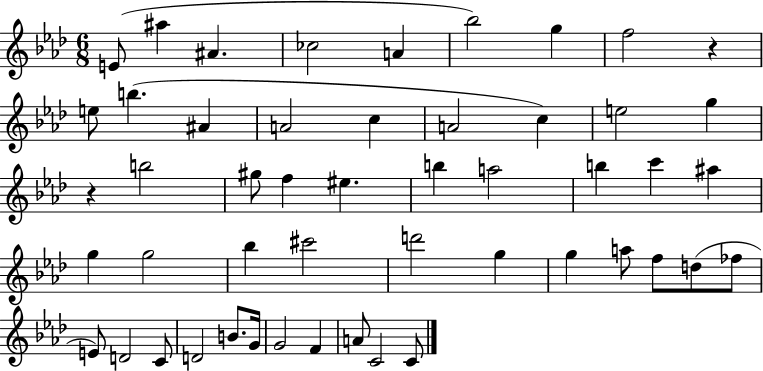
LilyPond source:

{
  \clef treble
  \numericTimeSignature
  \time 6/8
  \key aes \major
  e'8( ais''4 ais'4. | ces''2 a'4 | bes''2) g''4 | f''2 r4 | \break e''8 b''4.( ais'4 | a'2 c''4 | a'2 c''4) | e''2 g''4 | \break r4 b''2 | gis''8 f''4 eis''4. | b''4 a''2 | b''4 c'''4 ais''4 | \break g''4 g''2 | bes''4 cis'''2 | d'''2 g''4 | g''4 a''8 f''8 d''8( fes''8 | \break e'8) d'2 c'8 | d'2 b'8. g'16 | g'2 f'4 | a'8 c'2 c'8 | \break \bar "|."
}